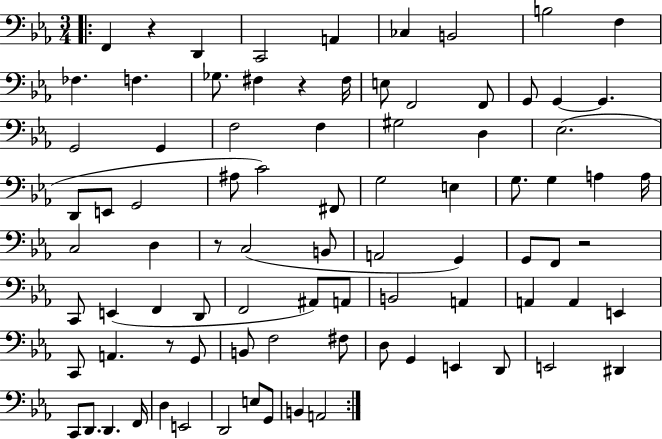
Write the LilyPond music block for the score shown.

{
  \clef bass
  \numericTimeSignature
  \time 3/4
  \key ees \major
  \repeat volta 2 { \bar ".|:" f,4 r4 d,4 | c,2 a,4 | ces4 b,2 | b2 f4 | \break fes4. f4. | ges8. fis4 r4 fis16 | e8 f,2 f,8 | g,8 g,4~ g,4. | \break g,2 g,4 | f2 f4 | gis2 d4 | ees2.( | \break d,8 e,8 g,2 | ais8 c'2) fis,8 | g2 e4 | g8. g4 a4 a16 | \break c2 d4 | r8 c2( b,8 | a,2 g,4) | g,8 f,8 r2 | \break c,8 e,4( f,4 d,8 | f,2 ais,8) a,8 | b,2 a,4 | a,4 a,4 e,4 | \break c,8 a,4. r8 g,8 | b,8 f2 fis8 | d8 g,4 e,4 d,8 | e,2 dis,4 | \break c,8 d,8. d,4. f,16 | d4 e,2 | d,2 e8 g,8 | b,4 a,2 | \break }
}